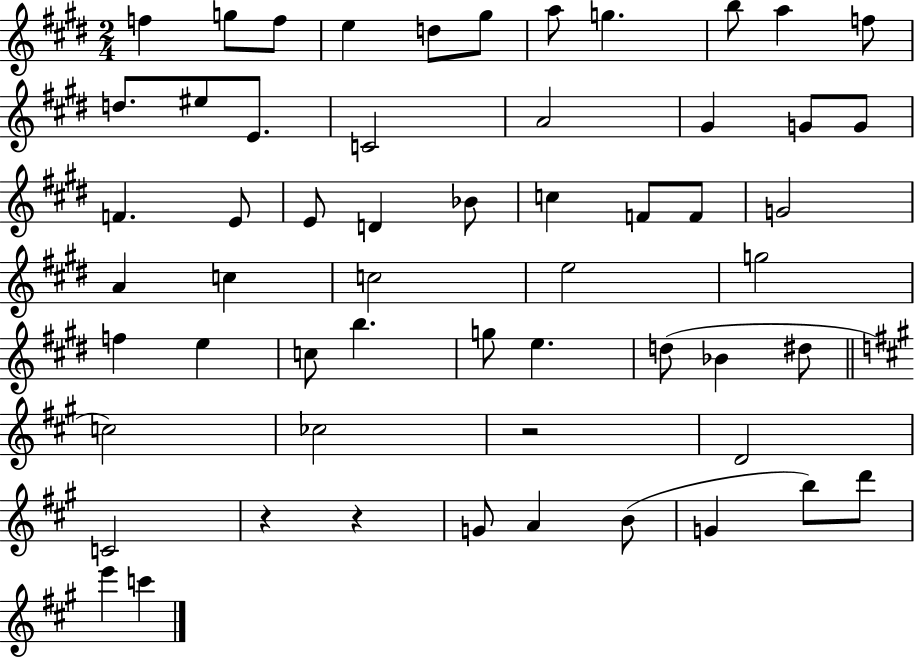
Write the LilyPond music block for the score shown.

{
  \clef treble
  \numericTimeSignature
  \time 2/4
  \key e \major
  f''4 g''8 f''8 | e''4 d''8 gis''8 | a''8 g''4. | b''8 a''4 f''8 | \break d''8. eis''8 e'8. | c'2 | a'2 | gis'4 g'8 g'8 | \break f'4. e'8 | e'8 d'4 bes'8 | c''4 f'8 f'8 | g'2 | \break a'4 c''4 | c''2 | e''2 | g''2 | \break f''4 e''4 | c''8 b''4. | g''8 e''4. | d''8( bes'4 dis''8 | \break \bar "||" \break \key a \major c''2) | ces''2 | r2 | d'2 | \break c'2 | r4 r4 | g'8 a'4 b'8( | g'4 b''8) d'''8 | \break e'''4 c'''4 | \bar "|."
}